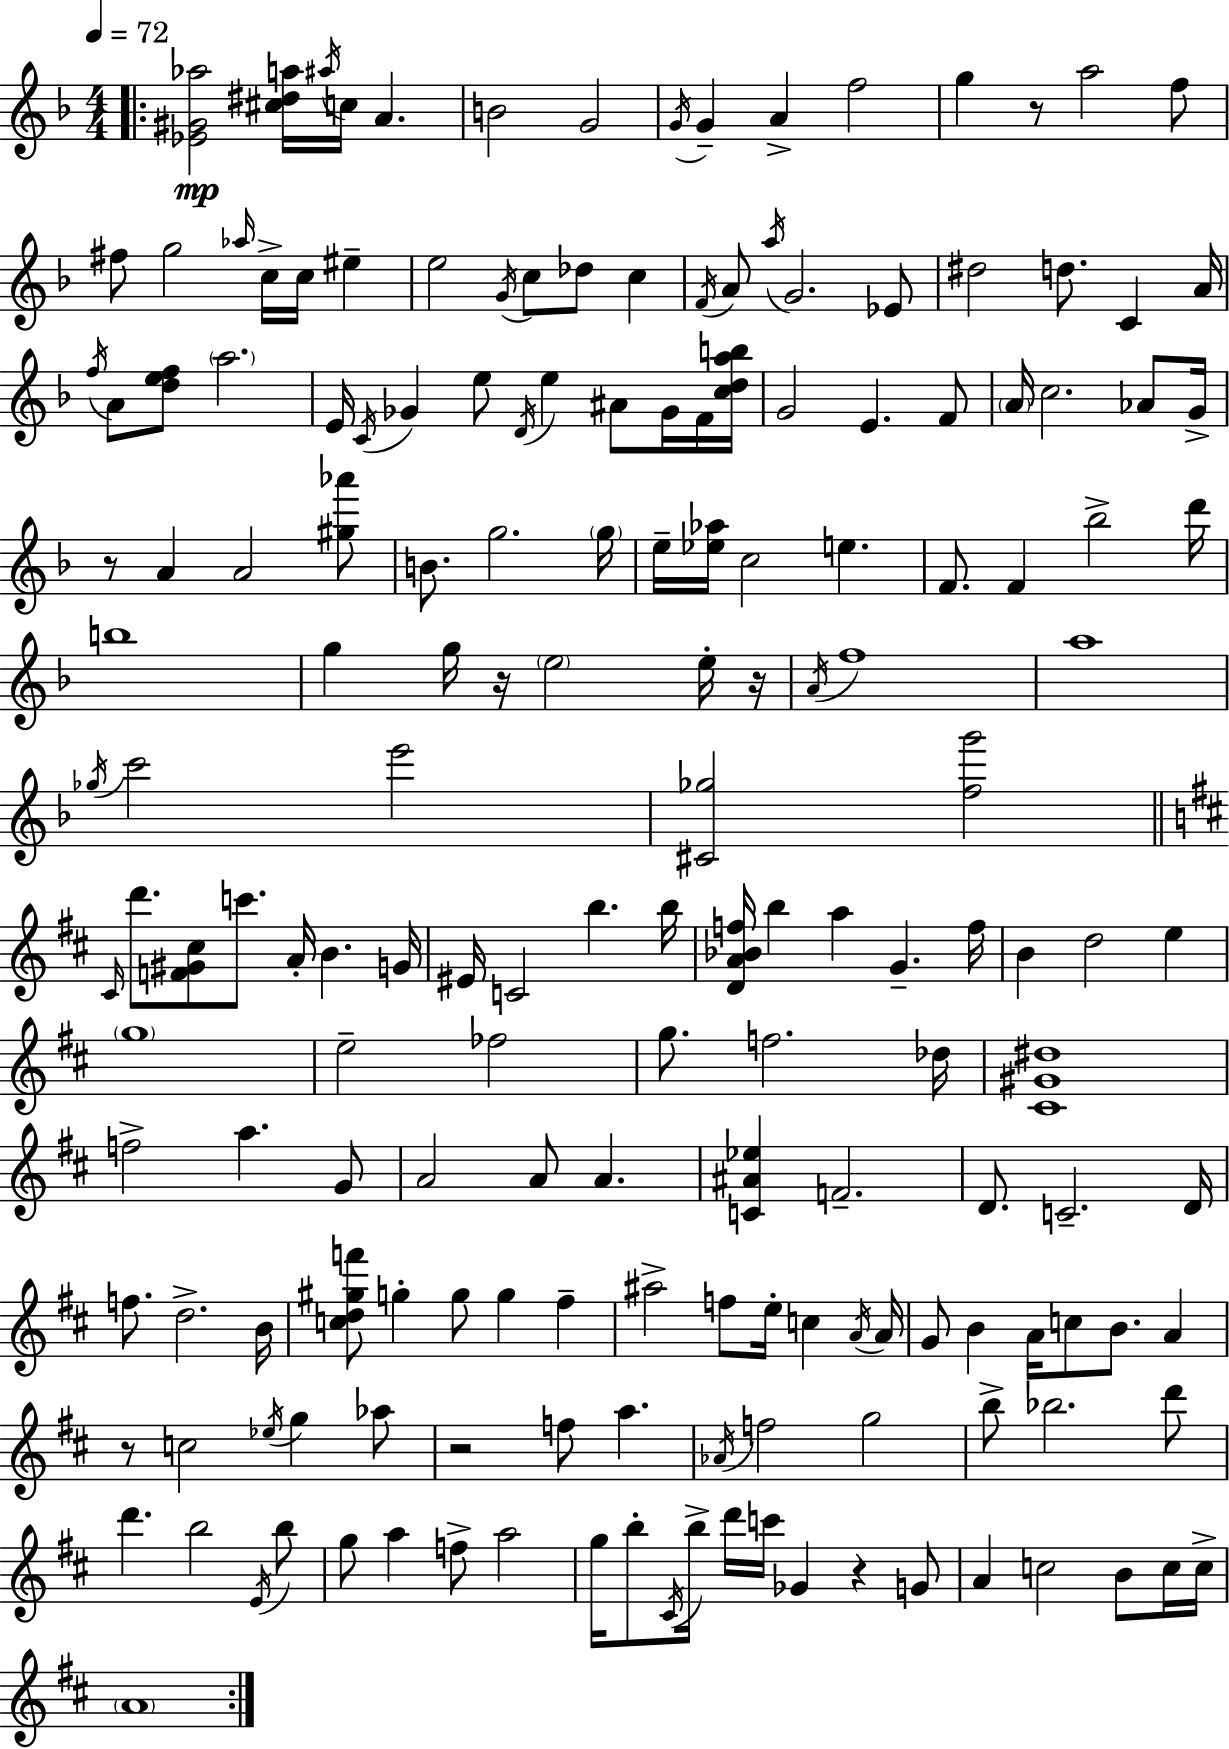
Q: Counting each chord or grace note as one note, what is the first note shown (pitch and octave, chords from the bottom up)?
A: [Eb4,G#4,Ab5]